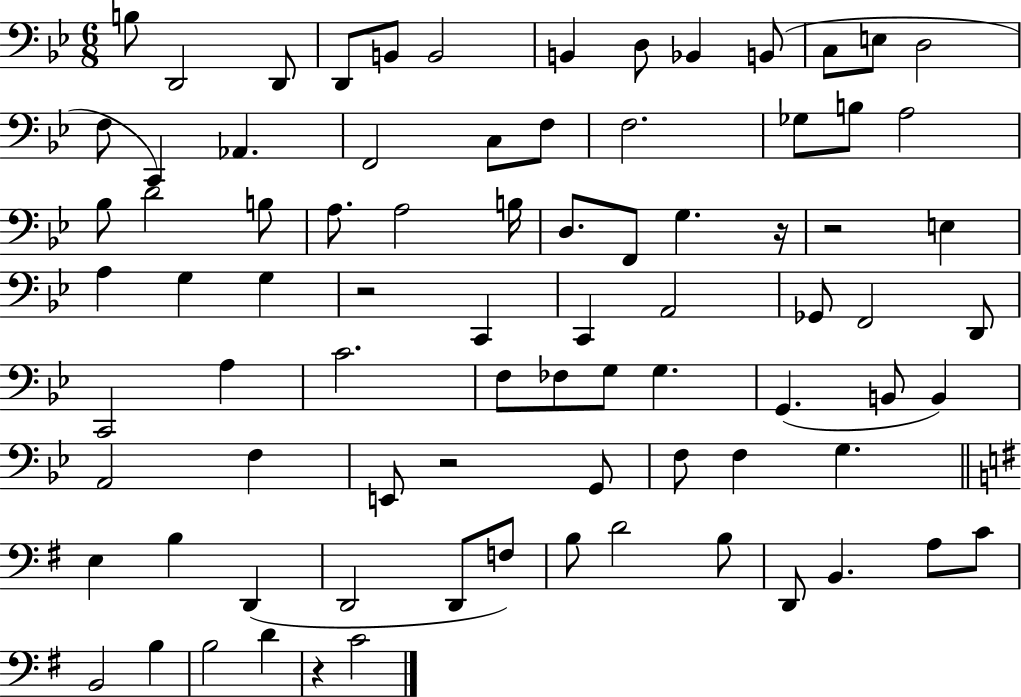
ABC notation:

X:1
T:
M:6/8
L:1/8
K:Bb clef=bass
=B, D,,4 D,, | D,, =B,, =B,,4 | =B,,2 D, _B,,2 (=B,, | C, =E, D,4 |
F, C,,2) _A,,3 | F,,4 C, F, | F,6 | _G, =B, A,4 |
B, D4 =B, | A,3/2 A,4 =B,/2 | D,3/2 F,, G,3 z/2 | z4 =E,2 |
A,2 G,2 G,2 | z4 C,,2 | C,,2 A,,4 | _G,, F,,4 D,, |
C,,4 A,2 | C6 | F, _F, G, G,3 | (G,,3 =B,, =B,,2) |
A,,4 F,2 | =E,, z4 G,, | F, F,2 G,3 ||
K:G clef=bass
E,2 B,2 (D,,2 | D,,4 D,, =F,) | B, D4 B, | D,, B,,3 A, C |
B,,4 B,2 | B,4 D2 | z2 C4 |]